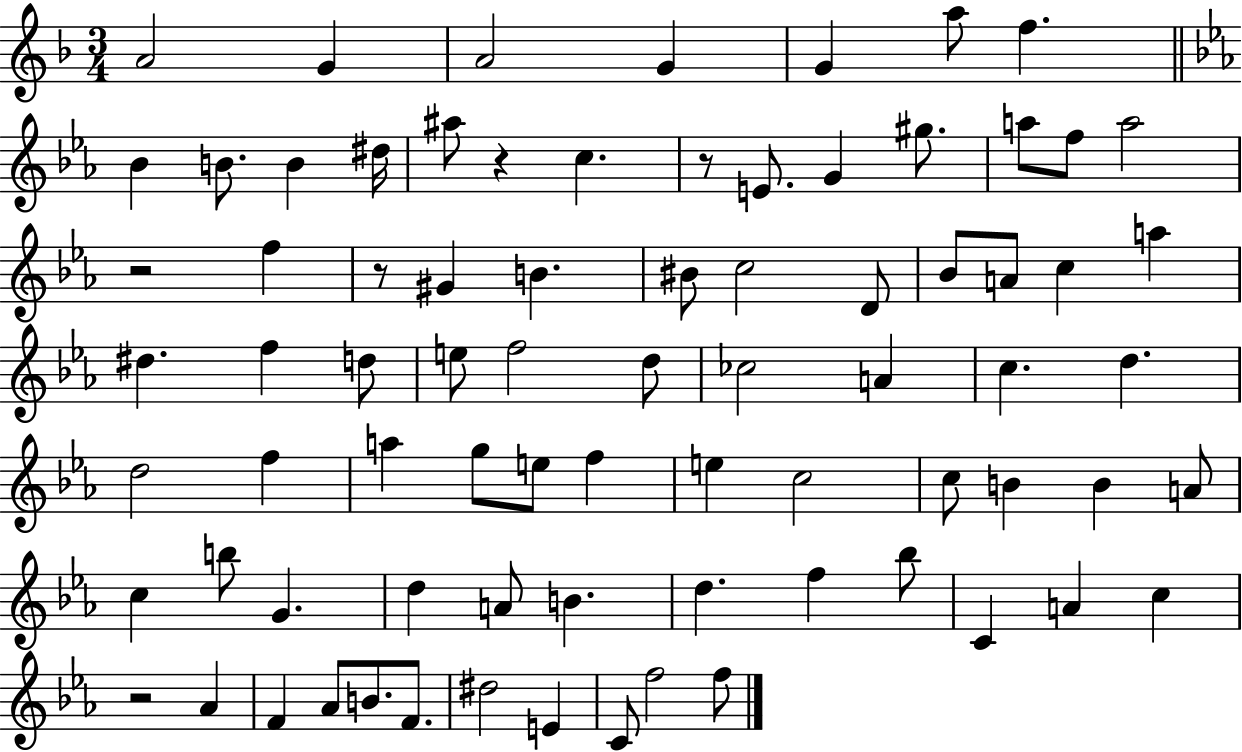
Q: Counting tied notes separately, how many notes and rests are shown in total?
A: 78